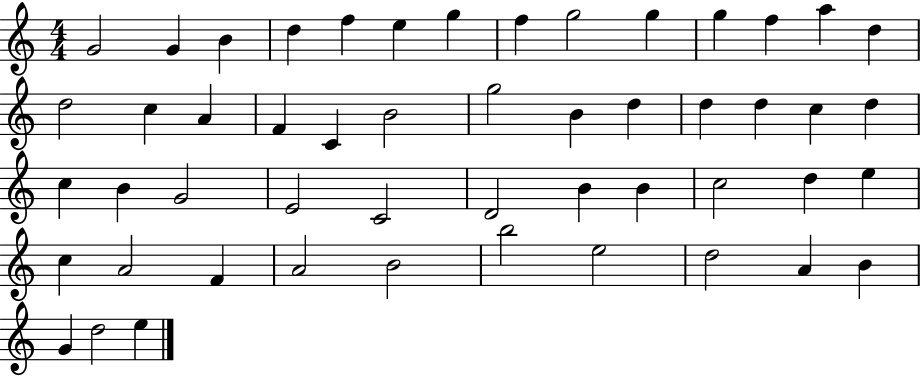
G4/h G4/q B4/q D5/q F5/q E5/q G5/q F5/q G5/h G5/q G5/q F5/q A5/q D5/q D5/h C5/q A4/q F4/q C4/q B4/h G5/h B4/q D5/q D5/q D5/q C5/q D5/q C5/q B4/q G4/h E4/h C4/h D4/h B4/q B4/q C5/h D5/q E5/q C5/q A4/h F4/q A4/h B4/h B5/h E5/h D5/h A4/q B4/q G4/q D5/h E5/q